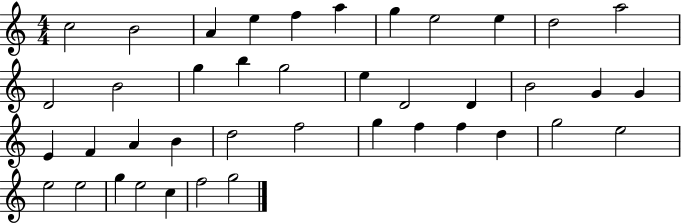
X:1
T:
M:4/4
L:1/8
K:C
c4 B4 | A2 e2 f2 a2 | g2 e4 e2 | d4 a4 |
D4 B4 | g2 b2 g4 | e2 D4 D2 | B4 G2 G2 |
E2 F2 A2 B2 | d4 f4 | g2 f2 f2 d2 | g4 e4 |
e4 e4 | g2 e4 c2 | f4 g4 |]